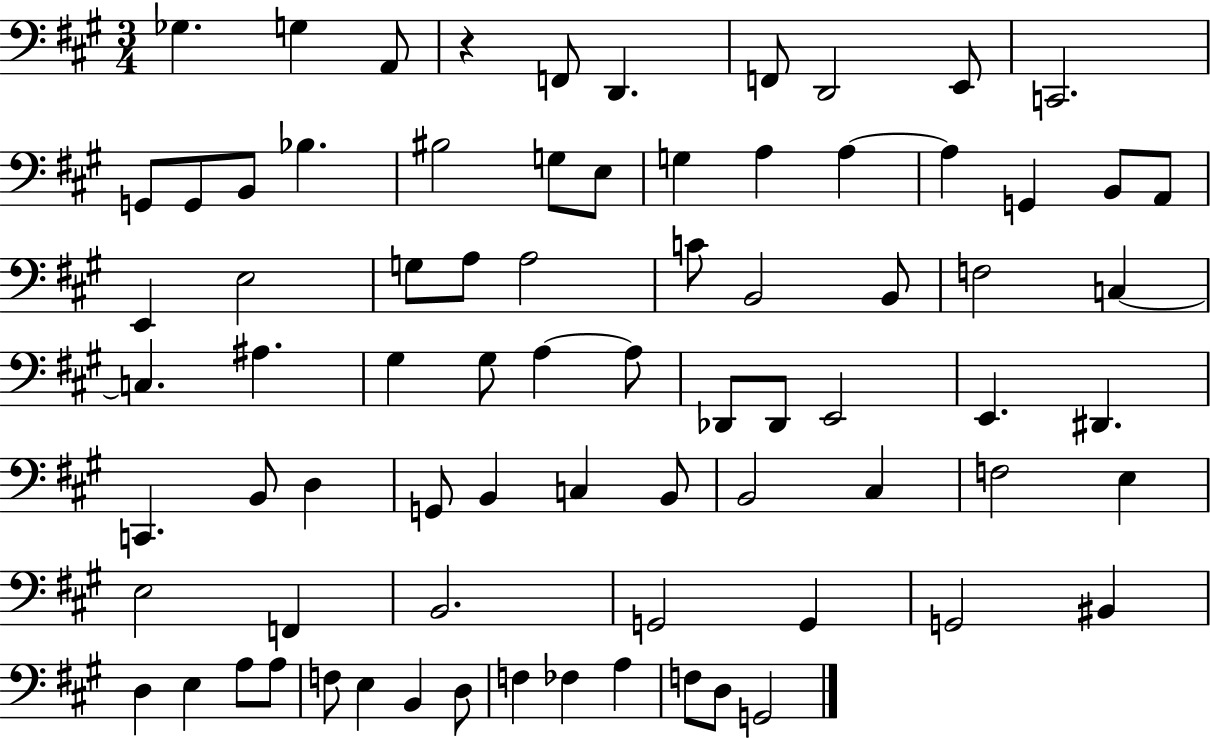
Gb3/q. G3/q A2/e R/q F2/e D2/q. F2/e D2/h E2/e C2/h. G2/e G2/e B2/e Bb3/q. B#3/h G3/e E3/e G3/q A3/q A3/q A3/q G2/q B2/e A2/e E2/q E3/h G3/e A3/e A3/h C4/e B2/h B2/e F3/h C3/q C3/q. A#3/q. G#3/q G#3/e A3/q A3/e Db2/e Db2/e E2/h E2/q. D#2/q. C2/q. B2/e D3/q G2/e B2/q C3/q B2/e B2/h C#3/q F3/h E3/q E3/h F2/q B2/h. G2/h G2/q G2/h B#2/q D3/q E3/q A3/e A3/e F3/e E3/q B2/q D3/e F3/q Fb3/q A3/q F3/e D3/e G2/h